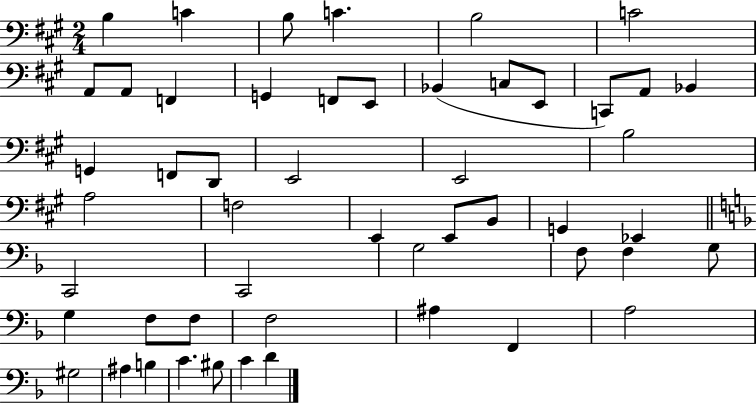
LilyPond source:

{
  \clef bass
  \numericTimeSignature
  \time 2/4
  \key a \major
  b4 c'4 | b8 c'4. | b2 | c'2 | \break a,8 a,8 f,4 | g,4 f,8 e,8 | bes,4( c8 e,8 | c,8) a,8 bes,4 | \break g,4 f,8 d,8 | e,2 | e,2 | b2 | \break a2 | f2 | e,4 e,8 b,8 | g,4 ees,4 | \break \bar "||" \break \key f \major c,2 | c,2 | g2 | f8 f4 g8 | \break g4 f8 f8 | f2 | ais4 f,4 | a2 | \break gis2 | ais4 b4 | c'4. bis8 | c'4 d'4 | \break \bar "|."
}